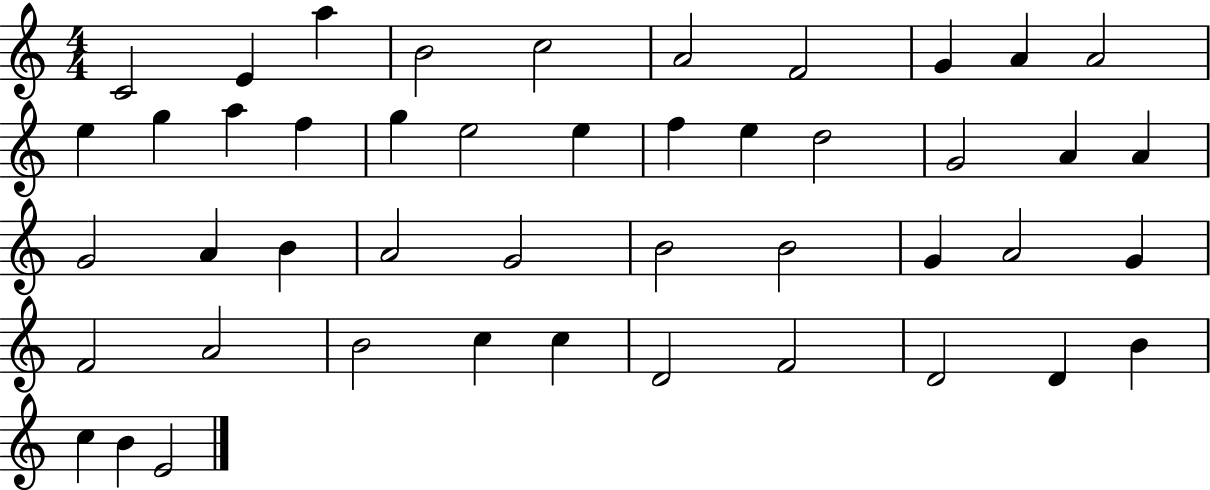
{
  \clef treble
  \numericTimeSignature
  \time 4/4
  \key c \major
  c'2 e'4 a''4 | b'2 c''2 | a'2 f'2 | g'4 a'4 a'2 | \break e''4 g''4 a''4 f''4 | g''4 e''2 e''4 | f''4 e''4 d''2 | g'2 a'4 a'4 | \break g'2 a'4 b'4 | a'2 g'2 | b'2 b'2 | g'4 a'2 g'4 | \break f'2 a'2 | b'2 c''4 c''4 | d'2 f'2 | d'2 d'4 b'4 | \break c''4 b'4 e'2 | \bar "|."
}